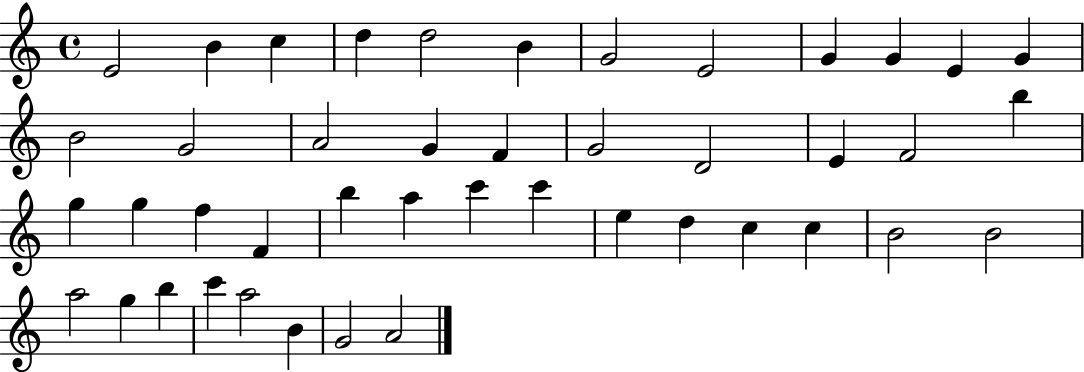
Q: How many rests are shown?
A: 0